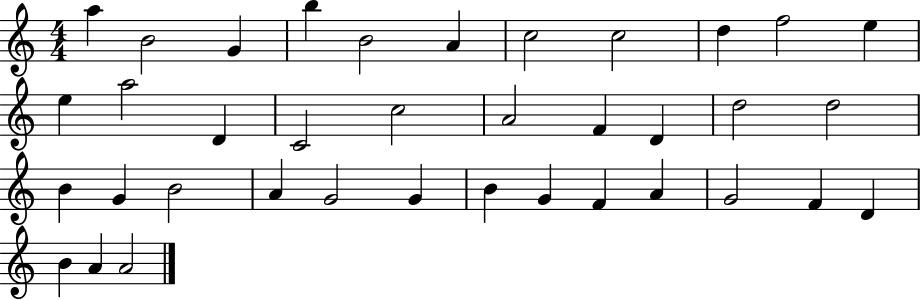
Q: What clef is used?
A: treble